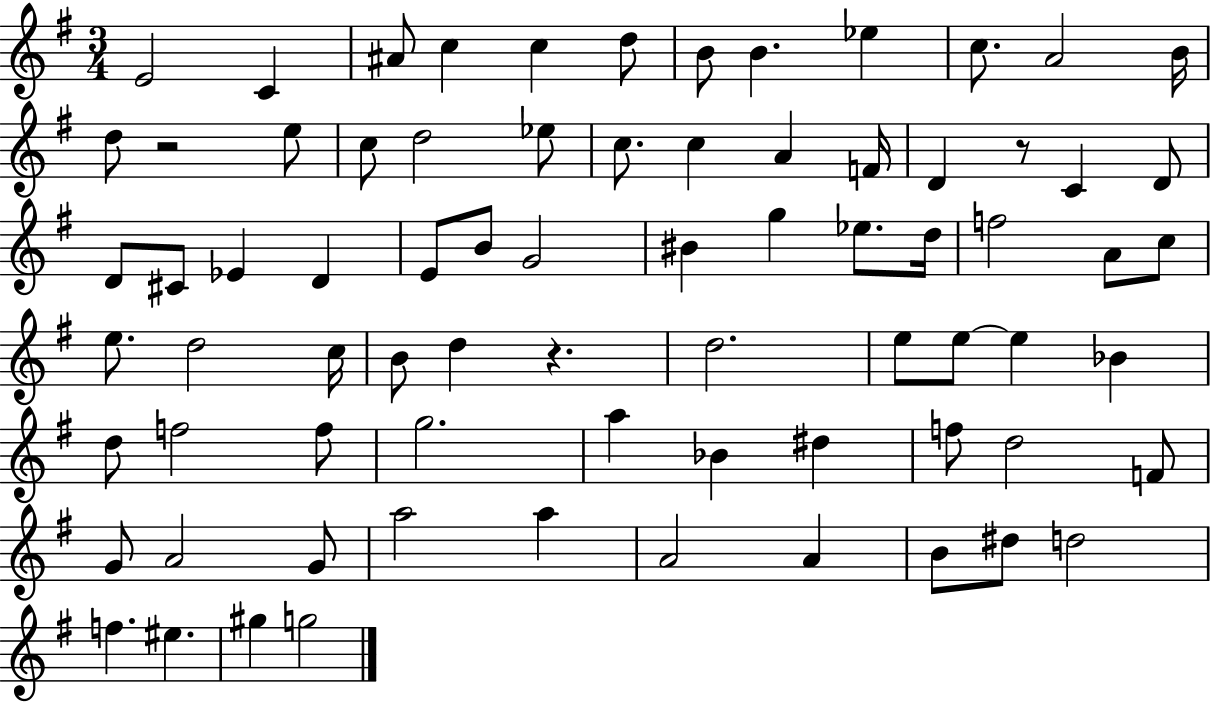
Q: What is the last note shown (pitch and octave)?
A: G5